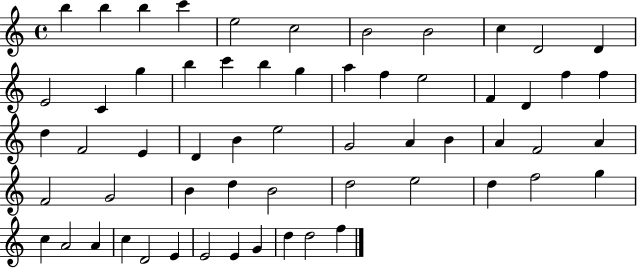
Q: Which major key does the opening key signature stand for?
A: C major